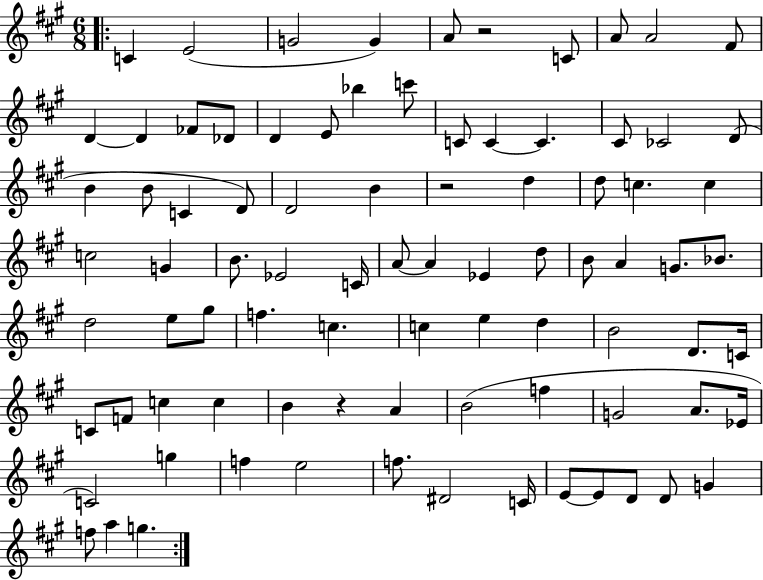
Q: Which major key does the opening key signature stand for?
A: A major